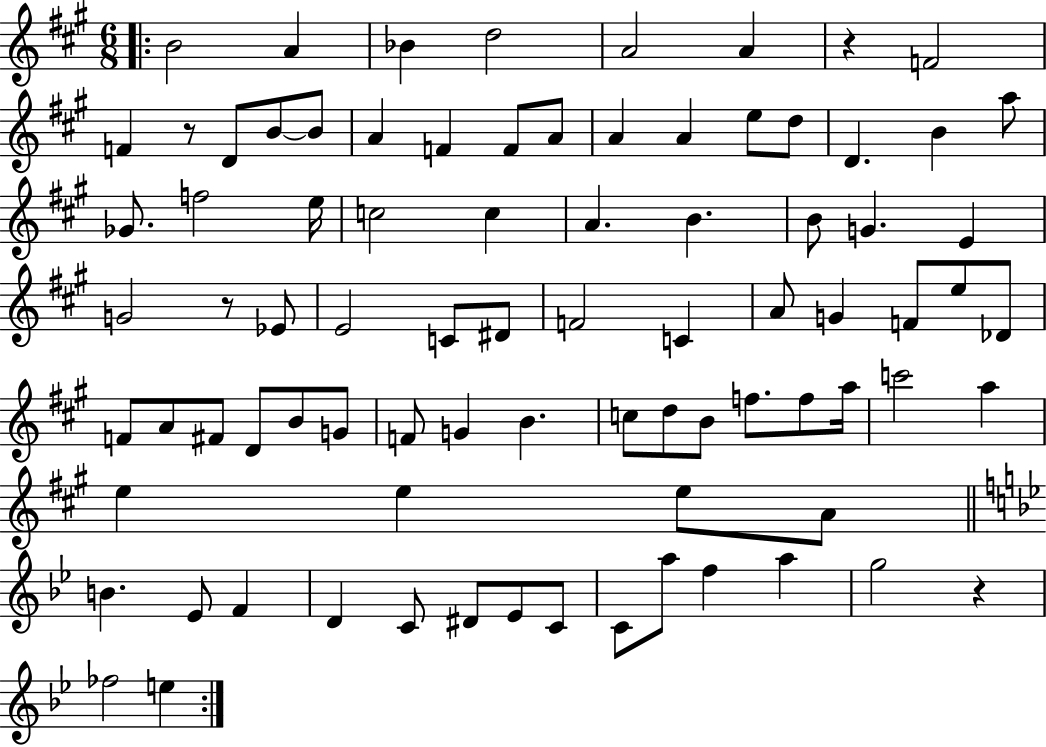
B4/h A4/q Bb4/q D5/h A4/h A4/q R/q F4/h F4/q R/e D4/e B4/e B4/e A4/q F4/q F4/e A4/e A4/q A4/q E5/e D5/e D4/q. B4/q A5/e Gb4/e. F5/h E5/s C5/h C5/q A4/q. B4/q. B4/e G4/q. E4/q G4/h R/e Eb4/e E4/h C4/e D#4/e F4/h C4/q A4/e G4/q F4/e E5/e Db4/e F4/e A4/e F#4/e D4/e B4/e G4/e F4/e G4/q B4/q. C5/e D5/e B4/e F5/e. F5/e A5/s C6/h A5/q E5/q E5/q E5/e A4/e B4/q. Eb4/e F4/q D4/q C4/e D#4/e Eb4/e C4/e C4/e A5/e F5/q A5/q G5/h R/q Fb5/h E5/q